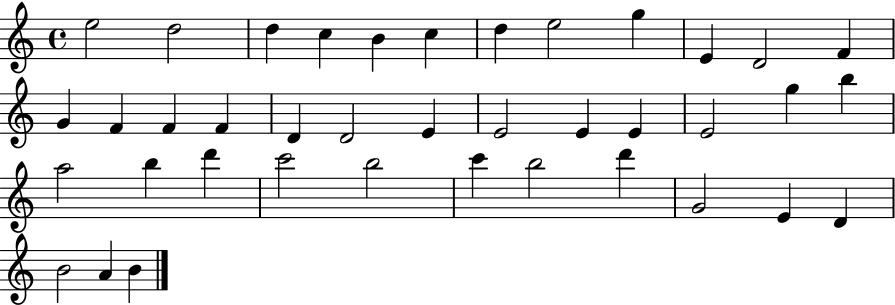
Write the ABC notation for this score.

X:1
T:
M:C
L:1/8
K:C
e4 d4 | d2 c2 B2 c2 | d2 e4 g2 | E2 D4 F2 |
G2 F2 F2 F2 | D2 D4 E2 | E4 E2 E2 | E4 g2 b2 |
a4 b2 d'2 | c'4 b4 | c'2 b4 d'2 | G4 E2 D2 |
B4 A2 B2 |]